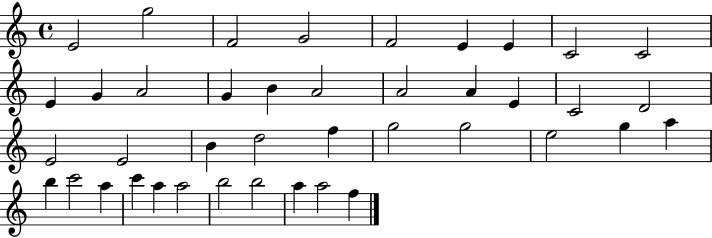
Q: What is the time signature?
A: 4/4